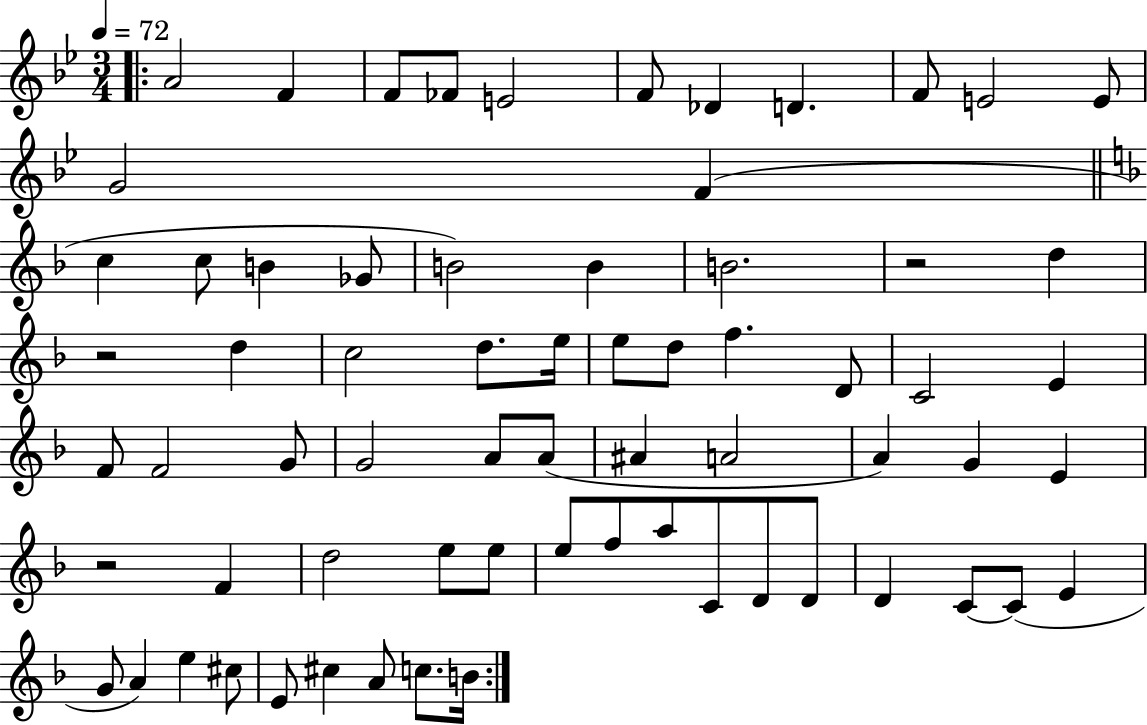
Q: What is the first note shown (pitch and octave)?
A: A4